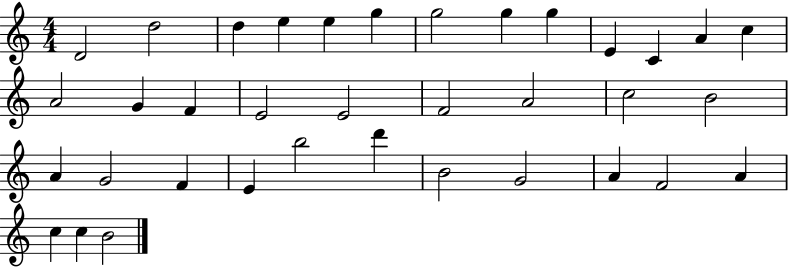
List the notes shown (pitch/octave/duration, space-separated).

D4/h D5/h D5/q E5/q E5/q G5/q G5/h G5/q G5/q E4/q C4/q A4/q C5/q A4/h G4/q F4/q E4/h E4/h F4/h A4/h C5/h B4/h A4/q G4/h F4/q E4/q B5/h D6/q B4/h G4/h A4/q F4/h A4/q C5/q C5/q B4/h